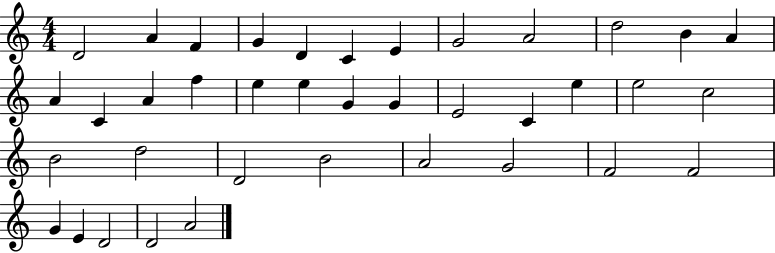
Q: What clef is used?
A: treble